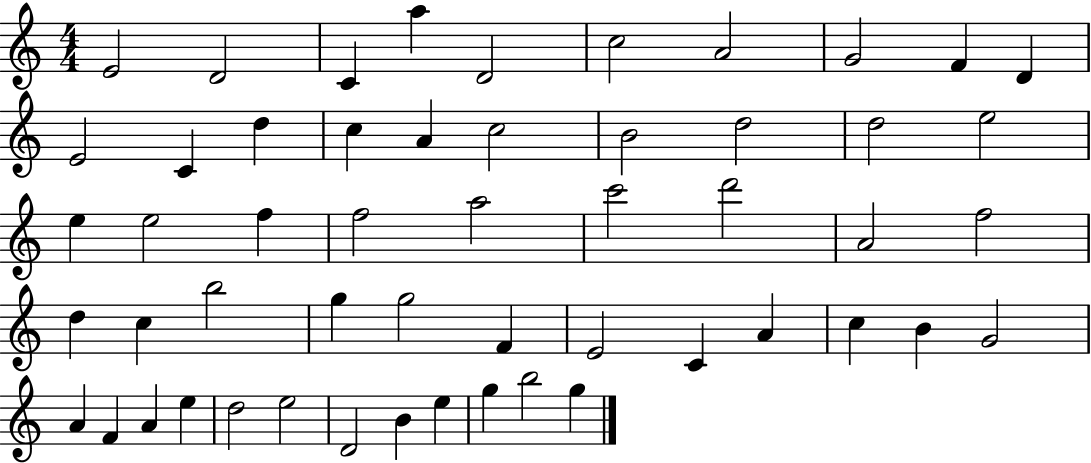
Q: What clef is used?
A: treble